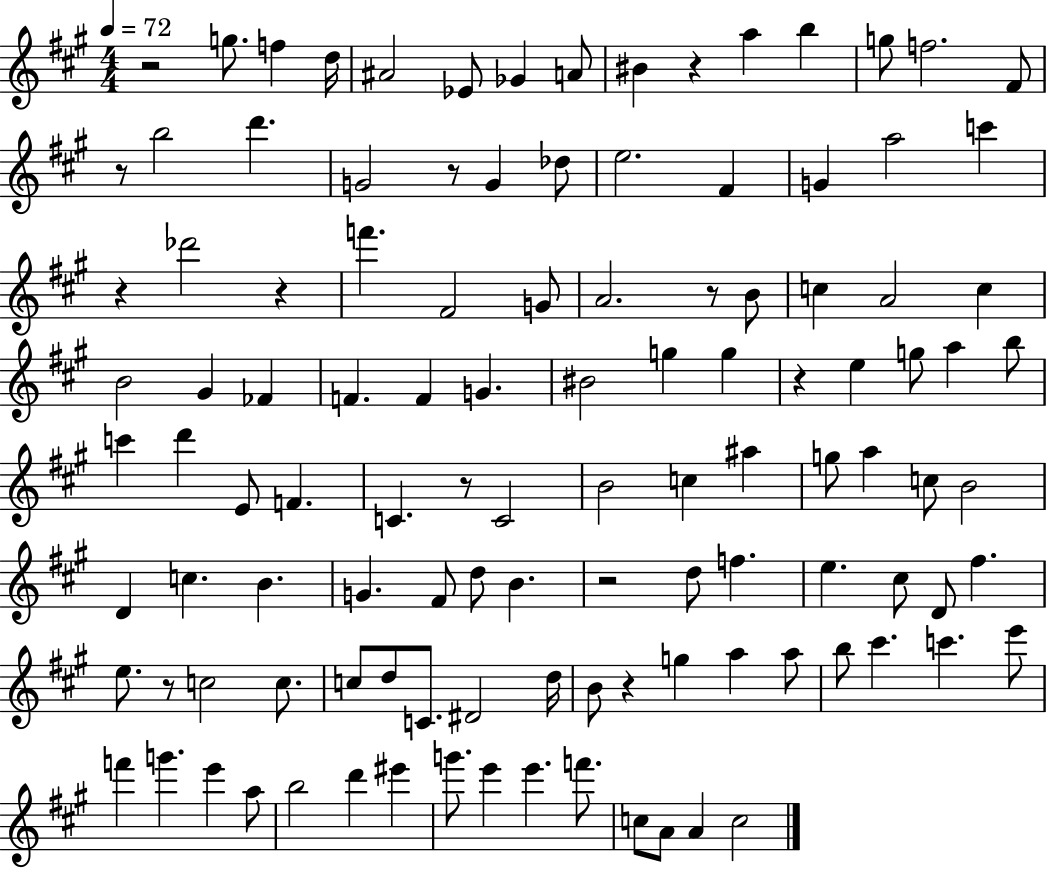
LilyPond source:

{
  \clef treble
  \numericTimeSignature
  \time 4/4
  \key a \major
  \tempo 4 = 72
  r2 g''8. f''4 d''16 | ais'2 ees'8 ges'4 a'8 | bis'4 r4 a''4 b''4 | g''8 f''2. fis'8 | \break r8 b''2 d'''4. | g'2 r8 g'4 des''8 | e''2. fis'4 | g'4 a''2 c'''4 | \break r4 des'''2 r4 | f'''4. fis'2 g'8 | a'2. r8 b'8 | c''4 a'2 c''4 | \break b'2 gis'4 fes'4 | f'4. f'4 g'4. | bis'2 g''4 g''4 | r4 e''4 g''8 a''4 b''8 | \break c'''4 d'''4 e'8 f'4. | c'4. r8 c'2 | b'2 c''4 ais''4 | g''8 a''4 c''8 b'2 | \break d'4 c''4. b'4. | g'4. fis'8 d''8 b'4. | r2 d''8 f''4. | e''4. cis''8 d'8 fis''4. | \break e''8. r8 c''2 c''8. | c''8 d''8 c'8. dis'2 d''16 | b'8 r4 g''4 a''4 a''8 | b''8 cis'''4. c'''4. e'''8 | \break f'''4 g'''4. e'''4 a''8 | b''2 d'''4 eis'''4 | g'''8. e'''4 e'''4. f'''8. | c''8 a'8 a'4 c''2 | \break \bar "|."
}